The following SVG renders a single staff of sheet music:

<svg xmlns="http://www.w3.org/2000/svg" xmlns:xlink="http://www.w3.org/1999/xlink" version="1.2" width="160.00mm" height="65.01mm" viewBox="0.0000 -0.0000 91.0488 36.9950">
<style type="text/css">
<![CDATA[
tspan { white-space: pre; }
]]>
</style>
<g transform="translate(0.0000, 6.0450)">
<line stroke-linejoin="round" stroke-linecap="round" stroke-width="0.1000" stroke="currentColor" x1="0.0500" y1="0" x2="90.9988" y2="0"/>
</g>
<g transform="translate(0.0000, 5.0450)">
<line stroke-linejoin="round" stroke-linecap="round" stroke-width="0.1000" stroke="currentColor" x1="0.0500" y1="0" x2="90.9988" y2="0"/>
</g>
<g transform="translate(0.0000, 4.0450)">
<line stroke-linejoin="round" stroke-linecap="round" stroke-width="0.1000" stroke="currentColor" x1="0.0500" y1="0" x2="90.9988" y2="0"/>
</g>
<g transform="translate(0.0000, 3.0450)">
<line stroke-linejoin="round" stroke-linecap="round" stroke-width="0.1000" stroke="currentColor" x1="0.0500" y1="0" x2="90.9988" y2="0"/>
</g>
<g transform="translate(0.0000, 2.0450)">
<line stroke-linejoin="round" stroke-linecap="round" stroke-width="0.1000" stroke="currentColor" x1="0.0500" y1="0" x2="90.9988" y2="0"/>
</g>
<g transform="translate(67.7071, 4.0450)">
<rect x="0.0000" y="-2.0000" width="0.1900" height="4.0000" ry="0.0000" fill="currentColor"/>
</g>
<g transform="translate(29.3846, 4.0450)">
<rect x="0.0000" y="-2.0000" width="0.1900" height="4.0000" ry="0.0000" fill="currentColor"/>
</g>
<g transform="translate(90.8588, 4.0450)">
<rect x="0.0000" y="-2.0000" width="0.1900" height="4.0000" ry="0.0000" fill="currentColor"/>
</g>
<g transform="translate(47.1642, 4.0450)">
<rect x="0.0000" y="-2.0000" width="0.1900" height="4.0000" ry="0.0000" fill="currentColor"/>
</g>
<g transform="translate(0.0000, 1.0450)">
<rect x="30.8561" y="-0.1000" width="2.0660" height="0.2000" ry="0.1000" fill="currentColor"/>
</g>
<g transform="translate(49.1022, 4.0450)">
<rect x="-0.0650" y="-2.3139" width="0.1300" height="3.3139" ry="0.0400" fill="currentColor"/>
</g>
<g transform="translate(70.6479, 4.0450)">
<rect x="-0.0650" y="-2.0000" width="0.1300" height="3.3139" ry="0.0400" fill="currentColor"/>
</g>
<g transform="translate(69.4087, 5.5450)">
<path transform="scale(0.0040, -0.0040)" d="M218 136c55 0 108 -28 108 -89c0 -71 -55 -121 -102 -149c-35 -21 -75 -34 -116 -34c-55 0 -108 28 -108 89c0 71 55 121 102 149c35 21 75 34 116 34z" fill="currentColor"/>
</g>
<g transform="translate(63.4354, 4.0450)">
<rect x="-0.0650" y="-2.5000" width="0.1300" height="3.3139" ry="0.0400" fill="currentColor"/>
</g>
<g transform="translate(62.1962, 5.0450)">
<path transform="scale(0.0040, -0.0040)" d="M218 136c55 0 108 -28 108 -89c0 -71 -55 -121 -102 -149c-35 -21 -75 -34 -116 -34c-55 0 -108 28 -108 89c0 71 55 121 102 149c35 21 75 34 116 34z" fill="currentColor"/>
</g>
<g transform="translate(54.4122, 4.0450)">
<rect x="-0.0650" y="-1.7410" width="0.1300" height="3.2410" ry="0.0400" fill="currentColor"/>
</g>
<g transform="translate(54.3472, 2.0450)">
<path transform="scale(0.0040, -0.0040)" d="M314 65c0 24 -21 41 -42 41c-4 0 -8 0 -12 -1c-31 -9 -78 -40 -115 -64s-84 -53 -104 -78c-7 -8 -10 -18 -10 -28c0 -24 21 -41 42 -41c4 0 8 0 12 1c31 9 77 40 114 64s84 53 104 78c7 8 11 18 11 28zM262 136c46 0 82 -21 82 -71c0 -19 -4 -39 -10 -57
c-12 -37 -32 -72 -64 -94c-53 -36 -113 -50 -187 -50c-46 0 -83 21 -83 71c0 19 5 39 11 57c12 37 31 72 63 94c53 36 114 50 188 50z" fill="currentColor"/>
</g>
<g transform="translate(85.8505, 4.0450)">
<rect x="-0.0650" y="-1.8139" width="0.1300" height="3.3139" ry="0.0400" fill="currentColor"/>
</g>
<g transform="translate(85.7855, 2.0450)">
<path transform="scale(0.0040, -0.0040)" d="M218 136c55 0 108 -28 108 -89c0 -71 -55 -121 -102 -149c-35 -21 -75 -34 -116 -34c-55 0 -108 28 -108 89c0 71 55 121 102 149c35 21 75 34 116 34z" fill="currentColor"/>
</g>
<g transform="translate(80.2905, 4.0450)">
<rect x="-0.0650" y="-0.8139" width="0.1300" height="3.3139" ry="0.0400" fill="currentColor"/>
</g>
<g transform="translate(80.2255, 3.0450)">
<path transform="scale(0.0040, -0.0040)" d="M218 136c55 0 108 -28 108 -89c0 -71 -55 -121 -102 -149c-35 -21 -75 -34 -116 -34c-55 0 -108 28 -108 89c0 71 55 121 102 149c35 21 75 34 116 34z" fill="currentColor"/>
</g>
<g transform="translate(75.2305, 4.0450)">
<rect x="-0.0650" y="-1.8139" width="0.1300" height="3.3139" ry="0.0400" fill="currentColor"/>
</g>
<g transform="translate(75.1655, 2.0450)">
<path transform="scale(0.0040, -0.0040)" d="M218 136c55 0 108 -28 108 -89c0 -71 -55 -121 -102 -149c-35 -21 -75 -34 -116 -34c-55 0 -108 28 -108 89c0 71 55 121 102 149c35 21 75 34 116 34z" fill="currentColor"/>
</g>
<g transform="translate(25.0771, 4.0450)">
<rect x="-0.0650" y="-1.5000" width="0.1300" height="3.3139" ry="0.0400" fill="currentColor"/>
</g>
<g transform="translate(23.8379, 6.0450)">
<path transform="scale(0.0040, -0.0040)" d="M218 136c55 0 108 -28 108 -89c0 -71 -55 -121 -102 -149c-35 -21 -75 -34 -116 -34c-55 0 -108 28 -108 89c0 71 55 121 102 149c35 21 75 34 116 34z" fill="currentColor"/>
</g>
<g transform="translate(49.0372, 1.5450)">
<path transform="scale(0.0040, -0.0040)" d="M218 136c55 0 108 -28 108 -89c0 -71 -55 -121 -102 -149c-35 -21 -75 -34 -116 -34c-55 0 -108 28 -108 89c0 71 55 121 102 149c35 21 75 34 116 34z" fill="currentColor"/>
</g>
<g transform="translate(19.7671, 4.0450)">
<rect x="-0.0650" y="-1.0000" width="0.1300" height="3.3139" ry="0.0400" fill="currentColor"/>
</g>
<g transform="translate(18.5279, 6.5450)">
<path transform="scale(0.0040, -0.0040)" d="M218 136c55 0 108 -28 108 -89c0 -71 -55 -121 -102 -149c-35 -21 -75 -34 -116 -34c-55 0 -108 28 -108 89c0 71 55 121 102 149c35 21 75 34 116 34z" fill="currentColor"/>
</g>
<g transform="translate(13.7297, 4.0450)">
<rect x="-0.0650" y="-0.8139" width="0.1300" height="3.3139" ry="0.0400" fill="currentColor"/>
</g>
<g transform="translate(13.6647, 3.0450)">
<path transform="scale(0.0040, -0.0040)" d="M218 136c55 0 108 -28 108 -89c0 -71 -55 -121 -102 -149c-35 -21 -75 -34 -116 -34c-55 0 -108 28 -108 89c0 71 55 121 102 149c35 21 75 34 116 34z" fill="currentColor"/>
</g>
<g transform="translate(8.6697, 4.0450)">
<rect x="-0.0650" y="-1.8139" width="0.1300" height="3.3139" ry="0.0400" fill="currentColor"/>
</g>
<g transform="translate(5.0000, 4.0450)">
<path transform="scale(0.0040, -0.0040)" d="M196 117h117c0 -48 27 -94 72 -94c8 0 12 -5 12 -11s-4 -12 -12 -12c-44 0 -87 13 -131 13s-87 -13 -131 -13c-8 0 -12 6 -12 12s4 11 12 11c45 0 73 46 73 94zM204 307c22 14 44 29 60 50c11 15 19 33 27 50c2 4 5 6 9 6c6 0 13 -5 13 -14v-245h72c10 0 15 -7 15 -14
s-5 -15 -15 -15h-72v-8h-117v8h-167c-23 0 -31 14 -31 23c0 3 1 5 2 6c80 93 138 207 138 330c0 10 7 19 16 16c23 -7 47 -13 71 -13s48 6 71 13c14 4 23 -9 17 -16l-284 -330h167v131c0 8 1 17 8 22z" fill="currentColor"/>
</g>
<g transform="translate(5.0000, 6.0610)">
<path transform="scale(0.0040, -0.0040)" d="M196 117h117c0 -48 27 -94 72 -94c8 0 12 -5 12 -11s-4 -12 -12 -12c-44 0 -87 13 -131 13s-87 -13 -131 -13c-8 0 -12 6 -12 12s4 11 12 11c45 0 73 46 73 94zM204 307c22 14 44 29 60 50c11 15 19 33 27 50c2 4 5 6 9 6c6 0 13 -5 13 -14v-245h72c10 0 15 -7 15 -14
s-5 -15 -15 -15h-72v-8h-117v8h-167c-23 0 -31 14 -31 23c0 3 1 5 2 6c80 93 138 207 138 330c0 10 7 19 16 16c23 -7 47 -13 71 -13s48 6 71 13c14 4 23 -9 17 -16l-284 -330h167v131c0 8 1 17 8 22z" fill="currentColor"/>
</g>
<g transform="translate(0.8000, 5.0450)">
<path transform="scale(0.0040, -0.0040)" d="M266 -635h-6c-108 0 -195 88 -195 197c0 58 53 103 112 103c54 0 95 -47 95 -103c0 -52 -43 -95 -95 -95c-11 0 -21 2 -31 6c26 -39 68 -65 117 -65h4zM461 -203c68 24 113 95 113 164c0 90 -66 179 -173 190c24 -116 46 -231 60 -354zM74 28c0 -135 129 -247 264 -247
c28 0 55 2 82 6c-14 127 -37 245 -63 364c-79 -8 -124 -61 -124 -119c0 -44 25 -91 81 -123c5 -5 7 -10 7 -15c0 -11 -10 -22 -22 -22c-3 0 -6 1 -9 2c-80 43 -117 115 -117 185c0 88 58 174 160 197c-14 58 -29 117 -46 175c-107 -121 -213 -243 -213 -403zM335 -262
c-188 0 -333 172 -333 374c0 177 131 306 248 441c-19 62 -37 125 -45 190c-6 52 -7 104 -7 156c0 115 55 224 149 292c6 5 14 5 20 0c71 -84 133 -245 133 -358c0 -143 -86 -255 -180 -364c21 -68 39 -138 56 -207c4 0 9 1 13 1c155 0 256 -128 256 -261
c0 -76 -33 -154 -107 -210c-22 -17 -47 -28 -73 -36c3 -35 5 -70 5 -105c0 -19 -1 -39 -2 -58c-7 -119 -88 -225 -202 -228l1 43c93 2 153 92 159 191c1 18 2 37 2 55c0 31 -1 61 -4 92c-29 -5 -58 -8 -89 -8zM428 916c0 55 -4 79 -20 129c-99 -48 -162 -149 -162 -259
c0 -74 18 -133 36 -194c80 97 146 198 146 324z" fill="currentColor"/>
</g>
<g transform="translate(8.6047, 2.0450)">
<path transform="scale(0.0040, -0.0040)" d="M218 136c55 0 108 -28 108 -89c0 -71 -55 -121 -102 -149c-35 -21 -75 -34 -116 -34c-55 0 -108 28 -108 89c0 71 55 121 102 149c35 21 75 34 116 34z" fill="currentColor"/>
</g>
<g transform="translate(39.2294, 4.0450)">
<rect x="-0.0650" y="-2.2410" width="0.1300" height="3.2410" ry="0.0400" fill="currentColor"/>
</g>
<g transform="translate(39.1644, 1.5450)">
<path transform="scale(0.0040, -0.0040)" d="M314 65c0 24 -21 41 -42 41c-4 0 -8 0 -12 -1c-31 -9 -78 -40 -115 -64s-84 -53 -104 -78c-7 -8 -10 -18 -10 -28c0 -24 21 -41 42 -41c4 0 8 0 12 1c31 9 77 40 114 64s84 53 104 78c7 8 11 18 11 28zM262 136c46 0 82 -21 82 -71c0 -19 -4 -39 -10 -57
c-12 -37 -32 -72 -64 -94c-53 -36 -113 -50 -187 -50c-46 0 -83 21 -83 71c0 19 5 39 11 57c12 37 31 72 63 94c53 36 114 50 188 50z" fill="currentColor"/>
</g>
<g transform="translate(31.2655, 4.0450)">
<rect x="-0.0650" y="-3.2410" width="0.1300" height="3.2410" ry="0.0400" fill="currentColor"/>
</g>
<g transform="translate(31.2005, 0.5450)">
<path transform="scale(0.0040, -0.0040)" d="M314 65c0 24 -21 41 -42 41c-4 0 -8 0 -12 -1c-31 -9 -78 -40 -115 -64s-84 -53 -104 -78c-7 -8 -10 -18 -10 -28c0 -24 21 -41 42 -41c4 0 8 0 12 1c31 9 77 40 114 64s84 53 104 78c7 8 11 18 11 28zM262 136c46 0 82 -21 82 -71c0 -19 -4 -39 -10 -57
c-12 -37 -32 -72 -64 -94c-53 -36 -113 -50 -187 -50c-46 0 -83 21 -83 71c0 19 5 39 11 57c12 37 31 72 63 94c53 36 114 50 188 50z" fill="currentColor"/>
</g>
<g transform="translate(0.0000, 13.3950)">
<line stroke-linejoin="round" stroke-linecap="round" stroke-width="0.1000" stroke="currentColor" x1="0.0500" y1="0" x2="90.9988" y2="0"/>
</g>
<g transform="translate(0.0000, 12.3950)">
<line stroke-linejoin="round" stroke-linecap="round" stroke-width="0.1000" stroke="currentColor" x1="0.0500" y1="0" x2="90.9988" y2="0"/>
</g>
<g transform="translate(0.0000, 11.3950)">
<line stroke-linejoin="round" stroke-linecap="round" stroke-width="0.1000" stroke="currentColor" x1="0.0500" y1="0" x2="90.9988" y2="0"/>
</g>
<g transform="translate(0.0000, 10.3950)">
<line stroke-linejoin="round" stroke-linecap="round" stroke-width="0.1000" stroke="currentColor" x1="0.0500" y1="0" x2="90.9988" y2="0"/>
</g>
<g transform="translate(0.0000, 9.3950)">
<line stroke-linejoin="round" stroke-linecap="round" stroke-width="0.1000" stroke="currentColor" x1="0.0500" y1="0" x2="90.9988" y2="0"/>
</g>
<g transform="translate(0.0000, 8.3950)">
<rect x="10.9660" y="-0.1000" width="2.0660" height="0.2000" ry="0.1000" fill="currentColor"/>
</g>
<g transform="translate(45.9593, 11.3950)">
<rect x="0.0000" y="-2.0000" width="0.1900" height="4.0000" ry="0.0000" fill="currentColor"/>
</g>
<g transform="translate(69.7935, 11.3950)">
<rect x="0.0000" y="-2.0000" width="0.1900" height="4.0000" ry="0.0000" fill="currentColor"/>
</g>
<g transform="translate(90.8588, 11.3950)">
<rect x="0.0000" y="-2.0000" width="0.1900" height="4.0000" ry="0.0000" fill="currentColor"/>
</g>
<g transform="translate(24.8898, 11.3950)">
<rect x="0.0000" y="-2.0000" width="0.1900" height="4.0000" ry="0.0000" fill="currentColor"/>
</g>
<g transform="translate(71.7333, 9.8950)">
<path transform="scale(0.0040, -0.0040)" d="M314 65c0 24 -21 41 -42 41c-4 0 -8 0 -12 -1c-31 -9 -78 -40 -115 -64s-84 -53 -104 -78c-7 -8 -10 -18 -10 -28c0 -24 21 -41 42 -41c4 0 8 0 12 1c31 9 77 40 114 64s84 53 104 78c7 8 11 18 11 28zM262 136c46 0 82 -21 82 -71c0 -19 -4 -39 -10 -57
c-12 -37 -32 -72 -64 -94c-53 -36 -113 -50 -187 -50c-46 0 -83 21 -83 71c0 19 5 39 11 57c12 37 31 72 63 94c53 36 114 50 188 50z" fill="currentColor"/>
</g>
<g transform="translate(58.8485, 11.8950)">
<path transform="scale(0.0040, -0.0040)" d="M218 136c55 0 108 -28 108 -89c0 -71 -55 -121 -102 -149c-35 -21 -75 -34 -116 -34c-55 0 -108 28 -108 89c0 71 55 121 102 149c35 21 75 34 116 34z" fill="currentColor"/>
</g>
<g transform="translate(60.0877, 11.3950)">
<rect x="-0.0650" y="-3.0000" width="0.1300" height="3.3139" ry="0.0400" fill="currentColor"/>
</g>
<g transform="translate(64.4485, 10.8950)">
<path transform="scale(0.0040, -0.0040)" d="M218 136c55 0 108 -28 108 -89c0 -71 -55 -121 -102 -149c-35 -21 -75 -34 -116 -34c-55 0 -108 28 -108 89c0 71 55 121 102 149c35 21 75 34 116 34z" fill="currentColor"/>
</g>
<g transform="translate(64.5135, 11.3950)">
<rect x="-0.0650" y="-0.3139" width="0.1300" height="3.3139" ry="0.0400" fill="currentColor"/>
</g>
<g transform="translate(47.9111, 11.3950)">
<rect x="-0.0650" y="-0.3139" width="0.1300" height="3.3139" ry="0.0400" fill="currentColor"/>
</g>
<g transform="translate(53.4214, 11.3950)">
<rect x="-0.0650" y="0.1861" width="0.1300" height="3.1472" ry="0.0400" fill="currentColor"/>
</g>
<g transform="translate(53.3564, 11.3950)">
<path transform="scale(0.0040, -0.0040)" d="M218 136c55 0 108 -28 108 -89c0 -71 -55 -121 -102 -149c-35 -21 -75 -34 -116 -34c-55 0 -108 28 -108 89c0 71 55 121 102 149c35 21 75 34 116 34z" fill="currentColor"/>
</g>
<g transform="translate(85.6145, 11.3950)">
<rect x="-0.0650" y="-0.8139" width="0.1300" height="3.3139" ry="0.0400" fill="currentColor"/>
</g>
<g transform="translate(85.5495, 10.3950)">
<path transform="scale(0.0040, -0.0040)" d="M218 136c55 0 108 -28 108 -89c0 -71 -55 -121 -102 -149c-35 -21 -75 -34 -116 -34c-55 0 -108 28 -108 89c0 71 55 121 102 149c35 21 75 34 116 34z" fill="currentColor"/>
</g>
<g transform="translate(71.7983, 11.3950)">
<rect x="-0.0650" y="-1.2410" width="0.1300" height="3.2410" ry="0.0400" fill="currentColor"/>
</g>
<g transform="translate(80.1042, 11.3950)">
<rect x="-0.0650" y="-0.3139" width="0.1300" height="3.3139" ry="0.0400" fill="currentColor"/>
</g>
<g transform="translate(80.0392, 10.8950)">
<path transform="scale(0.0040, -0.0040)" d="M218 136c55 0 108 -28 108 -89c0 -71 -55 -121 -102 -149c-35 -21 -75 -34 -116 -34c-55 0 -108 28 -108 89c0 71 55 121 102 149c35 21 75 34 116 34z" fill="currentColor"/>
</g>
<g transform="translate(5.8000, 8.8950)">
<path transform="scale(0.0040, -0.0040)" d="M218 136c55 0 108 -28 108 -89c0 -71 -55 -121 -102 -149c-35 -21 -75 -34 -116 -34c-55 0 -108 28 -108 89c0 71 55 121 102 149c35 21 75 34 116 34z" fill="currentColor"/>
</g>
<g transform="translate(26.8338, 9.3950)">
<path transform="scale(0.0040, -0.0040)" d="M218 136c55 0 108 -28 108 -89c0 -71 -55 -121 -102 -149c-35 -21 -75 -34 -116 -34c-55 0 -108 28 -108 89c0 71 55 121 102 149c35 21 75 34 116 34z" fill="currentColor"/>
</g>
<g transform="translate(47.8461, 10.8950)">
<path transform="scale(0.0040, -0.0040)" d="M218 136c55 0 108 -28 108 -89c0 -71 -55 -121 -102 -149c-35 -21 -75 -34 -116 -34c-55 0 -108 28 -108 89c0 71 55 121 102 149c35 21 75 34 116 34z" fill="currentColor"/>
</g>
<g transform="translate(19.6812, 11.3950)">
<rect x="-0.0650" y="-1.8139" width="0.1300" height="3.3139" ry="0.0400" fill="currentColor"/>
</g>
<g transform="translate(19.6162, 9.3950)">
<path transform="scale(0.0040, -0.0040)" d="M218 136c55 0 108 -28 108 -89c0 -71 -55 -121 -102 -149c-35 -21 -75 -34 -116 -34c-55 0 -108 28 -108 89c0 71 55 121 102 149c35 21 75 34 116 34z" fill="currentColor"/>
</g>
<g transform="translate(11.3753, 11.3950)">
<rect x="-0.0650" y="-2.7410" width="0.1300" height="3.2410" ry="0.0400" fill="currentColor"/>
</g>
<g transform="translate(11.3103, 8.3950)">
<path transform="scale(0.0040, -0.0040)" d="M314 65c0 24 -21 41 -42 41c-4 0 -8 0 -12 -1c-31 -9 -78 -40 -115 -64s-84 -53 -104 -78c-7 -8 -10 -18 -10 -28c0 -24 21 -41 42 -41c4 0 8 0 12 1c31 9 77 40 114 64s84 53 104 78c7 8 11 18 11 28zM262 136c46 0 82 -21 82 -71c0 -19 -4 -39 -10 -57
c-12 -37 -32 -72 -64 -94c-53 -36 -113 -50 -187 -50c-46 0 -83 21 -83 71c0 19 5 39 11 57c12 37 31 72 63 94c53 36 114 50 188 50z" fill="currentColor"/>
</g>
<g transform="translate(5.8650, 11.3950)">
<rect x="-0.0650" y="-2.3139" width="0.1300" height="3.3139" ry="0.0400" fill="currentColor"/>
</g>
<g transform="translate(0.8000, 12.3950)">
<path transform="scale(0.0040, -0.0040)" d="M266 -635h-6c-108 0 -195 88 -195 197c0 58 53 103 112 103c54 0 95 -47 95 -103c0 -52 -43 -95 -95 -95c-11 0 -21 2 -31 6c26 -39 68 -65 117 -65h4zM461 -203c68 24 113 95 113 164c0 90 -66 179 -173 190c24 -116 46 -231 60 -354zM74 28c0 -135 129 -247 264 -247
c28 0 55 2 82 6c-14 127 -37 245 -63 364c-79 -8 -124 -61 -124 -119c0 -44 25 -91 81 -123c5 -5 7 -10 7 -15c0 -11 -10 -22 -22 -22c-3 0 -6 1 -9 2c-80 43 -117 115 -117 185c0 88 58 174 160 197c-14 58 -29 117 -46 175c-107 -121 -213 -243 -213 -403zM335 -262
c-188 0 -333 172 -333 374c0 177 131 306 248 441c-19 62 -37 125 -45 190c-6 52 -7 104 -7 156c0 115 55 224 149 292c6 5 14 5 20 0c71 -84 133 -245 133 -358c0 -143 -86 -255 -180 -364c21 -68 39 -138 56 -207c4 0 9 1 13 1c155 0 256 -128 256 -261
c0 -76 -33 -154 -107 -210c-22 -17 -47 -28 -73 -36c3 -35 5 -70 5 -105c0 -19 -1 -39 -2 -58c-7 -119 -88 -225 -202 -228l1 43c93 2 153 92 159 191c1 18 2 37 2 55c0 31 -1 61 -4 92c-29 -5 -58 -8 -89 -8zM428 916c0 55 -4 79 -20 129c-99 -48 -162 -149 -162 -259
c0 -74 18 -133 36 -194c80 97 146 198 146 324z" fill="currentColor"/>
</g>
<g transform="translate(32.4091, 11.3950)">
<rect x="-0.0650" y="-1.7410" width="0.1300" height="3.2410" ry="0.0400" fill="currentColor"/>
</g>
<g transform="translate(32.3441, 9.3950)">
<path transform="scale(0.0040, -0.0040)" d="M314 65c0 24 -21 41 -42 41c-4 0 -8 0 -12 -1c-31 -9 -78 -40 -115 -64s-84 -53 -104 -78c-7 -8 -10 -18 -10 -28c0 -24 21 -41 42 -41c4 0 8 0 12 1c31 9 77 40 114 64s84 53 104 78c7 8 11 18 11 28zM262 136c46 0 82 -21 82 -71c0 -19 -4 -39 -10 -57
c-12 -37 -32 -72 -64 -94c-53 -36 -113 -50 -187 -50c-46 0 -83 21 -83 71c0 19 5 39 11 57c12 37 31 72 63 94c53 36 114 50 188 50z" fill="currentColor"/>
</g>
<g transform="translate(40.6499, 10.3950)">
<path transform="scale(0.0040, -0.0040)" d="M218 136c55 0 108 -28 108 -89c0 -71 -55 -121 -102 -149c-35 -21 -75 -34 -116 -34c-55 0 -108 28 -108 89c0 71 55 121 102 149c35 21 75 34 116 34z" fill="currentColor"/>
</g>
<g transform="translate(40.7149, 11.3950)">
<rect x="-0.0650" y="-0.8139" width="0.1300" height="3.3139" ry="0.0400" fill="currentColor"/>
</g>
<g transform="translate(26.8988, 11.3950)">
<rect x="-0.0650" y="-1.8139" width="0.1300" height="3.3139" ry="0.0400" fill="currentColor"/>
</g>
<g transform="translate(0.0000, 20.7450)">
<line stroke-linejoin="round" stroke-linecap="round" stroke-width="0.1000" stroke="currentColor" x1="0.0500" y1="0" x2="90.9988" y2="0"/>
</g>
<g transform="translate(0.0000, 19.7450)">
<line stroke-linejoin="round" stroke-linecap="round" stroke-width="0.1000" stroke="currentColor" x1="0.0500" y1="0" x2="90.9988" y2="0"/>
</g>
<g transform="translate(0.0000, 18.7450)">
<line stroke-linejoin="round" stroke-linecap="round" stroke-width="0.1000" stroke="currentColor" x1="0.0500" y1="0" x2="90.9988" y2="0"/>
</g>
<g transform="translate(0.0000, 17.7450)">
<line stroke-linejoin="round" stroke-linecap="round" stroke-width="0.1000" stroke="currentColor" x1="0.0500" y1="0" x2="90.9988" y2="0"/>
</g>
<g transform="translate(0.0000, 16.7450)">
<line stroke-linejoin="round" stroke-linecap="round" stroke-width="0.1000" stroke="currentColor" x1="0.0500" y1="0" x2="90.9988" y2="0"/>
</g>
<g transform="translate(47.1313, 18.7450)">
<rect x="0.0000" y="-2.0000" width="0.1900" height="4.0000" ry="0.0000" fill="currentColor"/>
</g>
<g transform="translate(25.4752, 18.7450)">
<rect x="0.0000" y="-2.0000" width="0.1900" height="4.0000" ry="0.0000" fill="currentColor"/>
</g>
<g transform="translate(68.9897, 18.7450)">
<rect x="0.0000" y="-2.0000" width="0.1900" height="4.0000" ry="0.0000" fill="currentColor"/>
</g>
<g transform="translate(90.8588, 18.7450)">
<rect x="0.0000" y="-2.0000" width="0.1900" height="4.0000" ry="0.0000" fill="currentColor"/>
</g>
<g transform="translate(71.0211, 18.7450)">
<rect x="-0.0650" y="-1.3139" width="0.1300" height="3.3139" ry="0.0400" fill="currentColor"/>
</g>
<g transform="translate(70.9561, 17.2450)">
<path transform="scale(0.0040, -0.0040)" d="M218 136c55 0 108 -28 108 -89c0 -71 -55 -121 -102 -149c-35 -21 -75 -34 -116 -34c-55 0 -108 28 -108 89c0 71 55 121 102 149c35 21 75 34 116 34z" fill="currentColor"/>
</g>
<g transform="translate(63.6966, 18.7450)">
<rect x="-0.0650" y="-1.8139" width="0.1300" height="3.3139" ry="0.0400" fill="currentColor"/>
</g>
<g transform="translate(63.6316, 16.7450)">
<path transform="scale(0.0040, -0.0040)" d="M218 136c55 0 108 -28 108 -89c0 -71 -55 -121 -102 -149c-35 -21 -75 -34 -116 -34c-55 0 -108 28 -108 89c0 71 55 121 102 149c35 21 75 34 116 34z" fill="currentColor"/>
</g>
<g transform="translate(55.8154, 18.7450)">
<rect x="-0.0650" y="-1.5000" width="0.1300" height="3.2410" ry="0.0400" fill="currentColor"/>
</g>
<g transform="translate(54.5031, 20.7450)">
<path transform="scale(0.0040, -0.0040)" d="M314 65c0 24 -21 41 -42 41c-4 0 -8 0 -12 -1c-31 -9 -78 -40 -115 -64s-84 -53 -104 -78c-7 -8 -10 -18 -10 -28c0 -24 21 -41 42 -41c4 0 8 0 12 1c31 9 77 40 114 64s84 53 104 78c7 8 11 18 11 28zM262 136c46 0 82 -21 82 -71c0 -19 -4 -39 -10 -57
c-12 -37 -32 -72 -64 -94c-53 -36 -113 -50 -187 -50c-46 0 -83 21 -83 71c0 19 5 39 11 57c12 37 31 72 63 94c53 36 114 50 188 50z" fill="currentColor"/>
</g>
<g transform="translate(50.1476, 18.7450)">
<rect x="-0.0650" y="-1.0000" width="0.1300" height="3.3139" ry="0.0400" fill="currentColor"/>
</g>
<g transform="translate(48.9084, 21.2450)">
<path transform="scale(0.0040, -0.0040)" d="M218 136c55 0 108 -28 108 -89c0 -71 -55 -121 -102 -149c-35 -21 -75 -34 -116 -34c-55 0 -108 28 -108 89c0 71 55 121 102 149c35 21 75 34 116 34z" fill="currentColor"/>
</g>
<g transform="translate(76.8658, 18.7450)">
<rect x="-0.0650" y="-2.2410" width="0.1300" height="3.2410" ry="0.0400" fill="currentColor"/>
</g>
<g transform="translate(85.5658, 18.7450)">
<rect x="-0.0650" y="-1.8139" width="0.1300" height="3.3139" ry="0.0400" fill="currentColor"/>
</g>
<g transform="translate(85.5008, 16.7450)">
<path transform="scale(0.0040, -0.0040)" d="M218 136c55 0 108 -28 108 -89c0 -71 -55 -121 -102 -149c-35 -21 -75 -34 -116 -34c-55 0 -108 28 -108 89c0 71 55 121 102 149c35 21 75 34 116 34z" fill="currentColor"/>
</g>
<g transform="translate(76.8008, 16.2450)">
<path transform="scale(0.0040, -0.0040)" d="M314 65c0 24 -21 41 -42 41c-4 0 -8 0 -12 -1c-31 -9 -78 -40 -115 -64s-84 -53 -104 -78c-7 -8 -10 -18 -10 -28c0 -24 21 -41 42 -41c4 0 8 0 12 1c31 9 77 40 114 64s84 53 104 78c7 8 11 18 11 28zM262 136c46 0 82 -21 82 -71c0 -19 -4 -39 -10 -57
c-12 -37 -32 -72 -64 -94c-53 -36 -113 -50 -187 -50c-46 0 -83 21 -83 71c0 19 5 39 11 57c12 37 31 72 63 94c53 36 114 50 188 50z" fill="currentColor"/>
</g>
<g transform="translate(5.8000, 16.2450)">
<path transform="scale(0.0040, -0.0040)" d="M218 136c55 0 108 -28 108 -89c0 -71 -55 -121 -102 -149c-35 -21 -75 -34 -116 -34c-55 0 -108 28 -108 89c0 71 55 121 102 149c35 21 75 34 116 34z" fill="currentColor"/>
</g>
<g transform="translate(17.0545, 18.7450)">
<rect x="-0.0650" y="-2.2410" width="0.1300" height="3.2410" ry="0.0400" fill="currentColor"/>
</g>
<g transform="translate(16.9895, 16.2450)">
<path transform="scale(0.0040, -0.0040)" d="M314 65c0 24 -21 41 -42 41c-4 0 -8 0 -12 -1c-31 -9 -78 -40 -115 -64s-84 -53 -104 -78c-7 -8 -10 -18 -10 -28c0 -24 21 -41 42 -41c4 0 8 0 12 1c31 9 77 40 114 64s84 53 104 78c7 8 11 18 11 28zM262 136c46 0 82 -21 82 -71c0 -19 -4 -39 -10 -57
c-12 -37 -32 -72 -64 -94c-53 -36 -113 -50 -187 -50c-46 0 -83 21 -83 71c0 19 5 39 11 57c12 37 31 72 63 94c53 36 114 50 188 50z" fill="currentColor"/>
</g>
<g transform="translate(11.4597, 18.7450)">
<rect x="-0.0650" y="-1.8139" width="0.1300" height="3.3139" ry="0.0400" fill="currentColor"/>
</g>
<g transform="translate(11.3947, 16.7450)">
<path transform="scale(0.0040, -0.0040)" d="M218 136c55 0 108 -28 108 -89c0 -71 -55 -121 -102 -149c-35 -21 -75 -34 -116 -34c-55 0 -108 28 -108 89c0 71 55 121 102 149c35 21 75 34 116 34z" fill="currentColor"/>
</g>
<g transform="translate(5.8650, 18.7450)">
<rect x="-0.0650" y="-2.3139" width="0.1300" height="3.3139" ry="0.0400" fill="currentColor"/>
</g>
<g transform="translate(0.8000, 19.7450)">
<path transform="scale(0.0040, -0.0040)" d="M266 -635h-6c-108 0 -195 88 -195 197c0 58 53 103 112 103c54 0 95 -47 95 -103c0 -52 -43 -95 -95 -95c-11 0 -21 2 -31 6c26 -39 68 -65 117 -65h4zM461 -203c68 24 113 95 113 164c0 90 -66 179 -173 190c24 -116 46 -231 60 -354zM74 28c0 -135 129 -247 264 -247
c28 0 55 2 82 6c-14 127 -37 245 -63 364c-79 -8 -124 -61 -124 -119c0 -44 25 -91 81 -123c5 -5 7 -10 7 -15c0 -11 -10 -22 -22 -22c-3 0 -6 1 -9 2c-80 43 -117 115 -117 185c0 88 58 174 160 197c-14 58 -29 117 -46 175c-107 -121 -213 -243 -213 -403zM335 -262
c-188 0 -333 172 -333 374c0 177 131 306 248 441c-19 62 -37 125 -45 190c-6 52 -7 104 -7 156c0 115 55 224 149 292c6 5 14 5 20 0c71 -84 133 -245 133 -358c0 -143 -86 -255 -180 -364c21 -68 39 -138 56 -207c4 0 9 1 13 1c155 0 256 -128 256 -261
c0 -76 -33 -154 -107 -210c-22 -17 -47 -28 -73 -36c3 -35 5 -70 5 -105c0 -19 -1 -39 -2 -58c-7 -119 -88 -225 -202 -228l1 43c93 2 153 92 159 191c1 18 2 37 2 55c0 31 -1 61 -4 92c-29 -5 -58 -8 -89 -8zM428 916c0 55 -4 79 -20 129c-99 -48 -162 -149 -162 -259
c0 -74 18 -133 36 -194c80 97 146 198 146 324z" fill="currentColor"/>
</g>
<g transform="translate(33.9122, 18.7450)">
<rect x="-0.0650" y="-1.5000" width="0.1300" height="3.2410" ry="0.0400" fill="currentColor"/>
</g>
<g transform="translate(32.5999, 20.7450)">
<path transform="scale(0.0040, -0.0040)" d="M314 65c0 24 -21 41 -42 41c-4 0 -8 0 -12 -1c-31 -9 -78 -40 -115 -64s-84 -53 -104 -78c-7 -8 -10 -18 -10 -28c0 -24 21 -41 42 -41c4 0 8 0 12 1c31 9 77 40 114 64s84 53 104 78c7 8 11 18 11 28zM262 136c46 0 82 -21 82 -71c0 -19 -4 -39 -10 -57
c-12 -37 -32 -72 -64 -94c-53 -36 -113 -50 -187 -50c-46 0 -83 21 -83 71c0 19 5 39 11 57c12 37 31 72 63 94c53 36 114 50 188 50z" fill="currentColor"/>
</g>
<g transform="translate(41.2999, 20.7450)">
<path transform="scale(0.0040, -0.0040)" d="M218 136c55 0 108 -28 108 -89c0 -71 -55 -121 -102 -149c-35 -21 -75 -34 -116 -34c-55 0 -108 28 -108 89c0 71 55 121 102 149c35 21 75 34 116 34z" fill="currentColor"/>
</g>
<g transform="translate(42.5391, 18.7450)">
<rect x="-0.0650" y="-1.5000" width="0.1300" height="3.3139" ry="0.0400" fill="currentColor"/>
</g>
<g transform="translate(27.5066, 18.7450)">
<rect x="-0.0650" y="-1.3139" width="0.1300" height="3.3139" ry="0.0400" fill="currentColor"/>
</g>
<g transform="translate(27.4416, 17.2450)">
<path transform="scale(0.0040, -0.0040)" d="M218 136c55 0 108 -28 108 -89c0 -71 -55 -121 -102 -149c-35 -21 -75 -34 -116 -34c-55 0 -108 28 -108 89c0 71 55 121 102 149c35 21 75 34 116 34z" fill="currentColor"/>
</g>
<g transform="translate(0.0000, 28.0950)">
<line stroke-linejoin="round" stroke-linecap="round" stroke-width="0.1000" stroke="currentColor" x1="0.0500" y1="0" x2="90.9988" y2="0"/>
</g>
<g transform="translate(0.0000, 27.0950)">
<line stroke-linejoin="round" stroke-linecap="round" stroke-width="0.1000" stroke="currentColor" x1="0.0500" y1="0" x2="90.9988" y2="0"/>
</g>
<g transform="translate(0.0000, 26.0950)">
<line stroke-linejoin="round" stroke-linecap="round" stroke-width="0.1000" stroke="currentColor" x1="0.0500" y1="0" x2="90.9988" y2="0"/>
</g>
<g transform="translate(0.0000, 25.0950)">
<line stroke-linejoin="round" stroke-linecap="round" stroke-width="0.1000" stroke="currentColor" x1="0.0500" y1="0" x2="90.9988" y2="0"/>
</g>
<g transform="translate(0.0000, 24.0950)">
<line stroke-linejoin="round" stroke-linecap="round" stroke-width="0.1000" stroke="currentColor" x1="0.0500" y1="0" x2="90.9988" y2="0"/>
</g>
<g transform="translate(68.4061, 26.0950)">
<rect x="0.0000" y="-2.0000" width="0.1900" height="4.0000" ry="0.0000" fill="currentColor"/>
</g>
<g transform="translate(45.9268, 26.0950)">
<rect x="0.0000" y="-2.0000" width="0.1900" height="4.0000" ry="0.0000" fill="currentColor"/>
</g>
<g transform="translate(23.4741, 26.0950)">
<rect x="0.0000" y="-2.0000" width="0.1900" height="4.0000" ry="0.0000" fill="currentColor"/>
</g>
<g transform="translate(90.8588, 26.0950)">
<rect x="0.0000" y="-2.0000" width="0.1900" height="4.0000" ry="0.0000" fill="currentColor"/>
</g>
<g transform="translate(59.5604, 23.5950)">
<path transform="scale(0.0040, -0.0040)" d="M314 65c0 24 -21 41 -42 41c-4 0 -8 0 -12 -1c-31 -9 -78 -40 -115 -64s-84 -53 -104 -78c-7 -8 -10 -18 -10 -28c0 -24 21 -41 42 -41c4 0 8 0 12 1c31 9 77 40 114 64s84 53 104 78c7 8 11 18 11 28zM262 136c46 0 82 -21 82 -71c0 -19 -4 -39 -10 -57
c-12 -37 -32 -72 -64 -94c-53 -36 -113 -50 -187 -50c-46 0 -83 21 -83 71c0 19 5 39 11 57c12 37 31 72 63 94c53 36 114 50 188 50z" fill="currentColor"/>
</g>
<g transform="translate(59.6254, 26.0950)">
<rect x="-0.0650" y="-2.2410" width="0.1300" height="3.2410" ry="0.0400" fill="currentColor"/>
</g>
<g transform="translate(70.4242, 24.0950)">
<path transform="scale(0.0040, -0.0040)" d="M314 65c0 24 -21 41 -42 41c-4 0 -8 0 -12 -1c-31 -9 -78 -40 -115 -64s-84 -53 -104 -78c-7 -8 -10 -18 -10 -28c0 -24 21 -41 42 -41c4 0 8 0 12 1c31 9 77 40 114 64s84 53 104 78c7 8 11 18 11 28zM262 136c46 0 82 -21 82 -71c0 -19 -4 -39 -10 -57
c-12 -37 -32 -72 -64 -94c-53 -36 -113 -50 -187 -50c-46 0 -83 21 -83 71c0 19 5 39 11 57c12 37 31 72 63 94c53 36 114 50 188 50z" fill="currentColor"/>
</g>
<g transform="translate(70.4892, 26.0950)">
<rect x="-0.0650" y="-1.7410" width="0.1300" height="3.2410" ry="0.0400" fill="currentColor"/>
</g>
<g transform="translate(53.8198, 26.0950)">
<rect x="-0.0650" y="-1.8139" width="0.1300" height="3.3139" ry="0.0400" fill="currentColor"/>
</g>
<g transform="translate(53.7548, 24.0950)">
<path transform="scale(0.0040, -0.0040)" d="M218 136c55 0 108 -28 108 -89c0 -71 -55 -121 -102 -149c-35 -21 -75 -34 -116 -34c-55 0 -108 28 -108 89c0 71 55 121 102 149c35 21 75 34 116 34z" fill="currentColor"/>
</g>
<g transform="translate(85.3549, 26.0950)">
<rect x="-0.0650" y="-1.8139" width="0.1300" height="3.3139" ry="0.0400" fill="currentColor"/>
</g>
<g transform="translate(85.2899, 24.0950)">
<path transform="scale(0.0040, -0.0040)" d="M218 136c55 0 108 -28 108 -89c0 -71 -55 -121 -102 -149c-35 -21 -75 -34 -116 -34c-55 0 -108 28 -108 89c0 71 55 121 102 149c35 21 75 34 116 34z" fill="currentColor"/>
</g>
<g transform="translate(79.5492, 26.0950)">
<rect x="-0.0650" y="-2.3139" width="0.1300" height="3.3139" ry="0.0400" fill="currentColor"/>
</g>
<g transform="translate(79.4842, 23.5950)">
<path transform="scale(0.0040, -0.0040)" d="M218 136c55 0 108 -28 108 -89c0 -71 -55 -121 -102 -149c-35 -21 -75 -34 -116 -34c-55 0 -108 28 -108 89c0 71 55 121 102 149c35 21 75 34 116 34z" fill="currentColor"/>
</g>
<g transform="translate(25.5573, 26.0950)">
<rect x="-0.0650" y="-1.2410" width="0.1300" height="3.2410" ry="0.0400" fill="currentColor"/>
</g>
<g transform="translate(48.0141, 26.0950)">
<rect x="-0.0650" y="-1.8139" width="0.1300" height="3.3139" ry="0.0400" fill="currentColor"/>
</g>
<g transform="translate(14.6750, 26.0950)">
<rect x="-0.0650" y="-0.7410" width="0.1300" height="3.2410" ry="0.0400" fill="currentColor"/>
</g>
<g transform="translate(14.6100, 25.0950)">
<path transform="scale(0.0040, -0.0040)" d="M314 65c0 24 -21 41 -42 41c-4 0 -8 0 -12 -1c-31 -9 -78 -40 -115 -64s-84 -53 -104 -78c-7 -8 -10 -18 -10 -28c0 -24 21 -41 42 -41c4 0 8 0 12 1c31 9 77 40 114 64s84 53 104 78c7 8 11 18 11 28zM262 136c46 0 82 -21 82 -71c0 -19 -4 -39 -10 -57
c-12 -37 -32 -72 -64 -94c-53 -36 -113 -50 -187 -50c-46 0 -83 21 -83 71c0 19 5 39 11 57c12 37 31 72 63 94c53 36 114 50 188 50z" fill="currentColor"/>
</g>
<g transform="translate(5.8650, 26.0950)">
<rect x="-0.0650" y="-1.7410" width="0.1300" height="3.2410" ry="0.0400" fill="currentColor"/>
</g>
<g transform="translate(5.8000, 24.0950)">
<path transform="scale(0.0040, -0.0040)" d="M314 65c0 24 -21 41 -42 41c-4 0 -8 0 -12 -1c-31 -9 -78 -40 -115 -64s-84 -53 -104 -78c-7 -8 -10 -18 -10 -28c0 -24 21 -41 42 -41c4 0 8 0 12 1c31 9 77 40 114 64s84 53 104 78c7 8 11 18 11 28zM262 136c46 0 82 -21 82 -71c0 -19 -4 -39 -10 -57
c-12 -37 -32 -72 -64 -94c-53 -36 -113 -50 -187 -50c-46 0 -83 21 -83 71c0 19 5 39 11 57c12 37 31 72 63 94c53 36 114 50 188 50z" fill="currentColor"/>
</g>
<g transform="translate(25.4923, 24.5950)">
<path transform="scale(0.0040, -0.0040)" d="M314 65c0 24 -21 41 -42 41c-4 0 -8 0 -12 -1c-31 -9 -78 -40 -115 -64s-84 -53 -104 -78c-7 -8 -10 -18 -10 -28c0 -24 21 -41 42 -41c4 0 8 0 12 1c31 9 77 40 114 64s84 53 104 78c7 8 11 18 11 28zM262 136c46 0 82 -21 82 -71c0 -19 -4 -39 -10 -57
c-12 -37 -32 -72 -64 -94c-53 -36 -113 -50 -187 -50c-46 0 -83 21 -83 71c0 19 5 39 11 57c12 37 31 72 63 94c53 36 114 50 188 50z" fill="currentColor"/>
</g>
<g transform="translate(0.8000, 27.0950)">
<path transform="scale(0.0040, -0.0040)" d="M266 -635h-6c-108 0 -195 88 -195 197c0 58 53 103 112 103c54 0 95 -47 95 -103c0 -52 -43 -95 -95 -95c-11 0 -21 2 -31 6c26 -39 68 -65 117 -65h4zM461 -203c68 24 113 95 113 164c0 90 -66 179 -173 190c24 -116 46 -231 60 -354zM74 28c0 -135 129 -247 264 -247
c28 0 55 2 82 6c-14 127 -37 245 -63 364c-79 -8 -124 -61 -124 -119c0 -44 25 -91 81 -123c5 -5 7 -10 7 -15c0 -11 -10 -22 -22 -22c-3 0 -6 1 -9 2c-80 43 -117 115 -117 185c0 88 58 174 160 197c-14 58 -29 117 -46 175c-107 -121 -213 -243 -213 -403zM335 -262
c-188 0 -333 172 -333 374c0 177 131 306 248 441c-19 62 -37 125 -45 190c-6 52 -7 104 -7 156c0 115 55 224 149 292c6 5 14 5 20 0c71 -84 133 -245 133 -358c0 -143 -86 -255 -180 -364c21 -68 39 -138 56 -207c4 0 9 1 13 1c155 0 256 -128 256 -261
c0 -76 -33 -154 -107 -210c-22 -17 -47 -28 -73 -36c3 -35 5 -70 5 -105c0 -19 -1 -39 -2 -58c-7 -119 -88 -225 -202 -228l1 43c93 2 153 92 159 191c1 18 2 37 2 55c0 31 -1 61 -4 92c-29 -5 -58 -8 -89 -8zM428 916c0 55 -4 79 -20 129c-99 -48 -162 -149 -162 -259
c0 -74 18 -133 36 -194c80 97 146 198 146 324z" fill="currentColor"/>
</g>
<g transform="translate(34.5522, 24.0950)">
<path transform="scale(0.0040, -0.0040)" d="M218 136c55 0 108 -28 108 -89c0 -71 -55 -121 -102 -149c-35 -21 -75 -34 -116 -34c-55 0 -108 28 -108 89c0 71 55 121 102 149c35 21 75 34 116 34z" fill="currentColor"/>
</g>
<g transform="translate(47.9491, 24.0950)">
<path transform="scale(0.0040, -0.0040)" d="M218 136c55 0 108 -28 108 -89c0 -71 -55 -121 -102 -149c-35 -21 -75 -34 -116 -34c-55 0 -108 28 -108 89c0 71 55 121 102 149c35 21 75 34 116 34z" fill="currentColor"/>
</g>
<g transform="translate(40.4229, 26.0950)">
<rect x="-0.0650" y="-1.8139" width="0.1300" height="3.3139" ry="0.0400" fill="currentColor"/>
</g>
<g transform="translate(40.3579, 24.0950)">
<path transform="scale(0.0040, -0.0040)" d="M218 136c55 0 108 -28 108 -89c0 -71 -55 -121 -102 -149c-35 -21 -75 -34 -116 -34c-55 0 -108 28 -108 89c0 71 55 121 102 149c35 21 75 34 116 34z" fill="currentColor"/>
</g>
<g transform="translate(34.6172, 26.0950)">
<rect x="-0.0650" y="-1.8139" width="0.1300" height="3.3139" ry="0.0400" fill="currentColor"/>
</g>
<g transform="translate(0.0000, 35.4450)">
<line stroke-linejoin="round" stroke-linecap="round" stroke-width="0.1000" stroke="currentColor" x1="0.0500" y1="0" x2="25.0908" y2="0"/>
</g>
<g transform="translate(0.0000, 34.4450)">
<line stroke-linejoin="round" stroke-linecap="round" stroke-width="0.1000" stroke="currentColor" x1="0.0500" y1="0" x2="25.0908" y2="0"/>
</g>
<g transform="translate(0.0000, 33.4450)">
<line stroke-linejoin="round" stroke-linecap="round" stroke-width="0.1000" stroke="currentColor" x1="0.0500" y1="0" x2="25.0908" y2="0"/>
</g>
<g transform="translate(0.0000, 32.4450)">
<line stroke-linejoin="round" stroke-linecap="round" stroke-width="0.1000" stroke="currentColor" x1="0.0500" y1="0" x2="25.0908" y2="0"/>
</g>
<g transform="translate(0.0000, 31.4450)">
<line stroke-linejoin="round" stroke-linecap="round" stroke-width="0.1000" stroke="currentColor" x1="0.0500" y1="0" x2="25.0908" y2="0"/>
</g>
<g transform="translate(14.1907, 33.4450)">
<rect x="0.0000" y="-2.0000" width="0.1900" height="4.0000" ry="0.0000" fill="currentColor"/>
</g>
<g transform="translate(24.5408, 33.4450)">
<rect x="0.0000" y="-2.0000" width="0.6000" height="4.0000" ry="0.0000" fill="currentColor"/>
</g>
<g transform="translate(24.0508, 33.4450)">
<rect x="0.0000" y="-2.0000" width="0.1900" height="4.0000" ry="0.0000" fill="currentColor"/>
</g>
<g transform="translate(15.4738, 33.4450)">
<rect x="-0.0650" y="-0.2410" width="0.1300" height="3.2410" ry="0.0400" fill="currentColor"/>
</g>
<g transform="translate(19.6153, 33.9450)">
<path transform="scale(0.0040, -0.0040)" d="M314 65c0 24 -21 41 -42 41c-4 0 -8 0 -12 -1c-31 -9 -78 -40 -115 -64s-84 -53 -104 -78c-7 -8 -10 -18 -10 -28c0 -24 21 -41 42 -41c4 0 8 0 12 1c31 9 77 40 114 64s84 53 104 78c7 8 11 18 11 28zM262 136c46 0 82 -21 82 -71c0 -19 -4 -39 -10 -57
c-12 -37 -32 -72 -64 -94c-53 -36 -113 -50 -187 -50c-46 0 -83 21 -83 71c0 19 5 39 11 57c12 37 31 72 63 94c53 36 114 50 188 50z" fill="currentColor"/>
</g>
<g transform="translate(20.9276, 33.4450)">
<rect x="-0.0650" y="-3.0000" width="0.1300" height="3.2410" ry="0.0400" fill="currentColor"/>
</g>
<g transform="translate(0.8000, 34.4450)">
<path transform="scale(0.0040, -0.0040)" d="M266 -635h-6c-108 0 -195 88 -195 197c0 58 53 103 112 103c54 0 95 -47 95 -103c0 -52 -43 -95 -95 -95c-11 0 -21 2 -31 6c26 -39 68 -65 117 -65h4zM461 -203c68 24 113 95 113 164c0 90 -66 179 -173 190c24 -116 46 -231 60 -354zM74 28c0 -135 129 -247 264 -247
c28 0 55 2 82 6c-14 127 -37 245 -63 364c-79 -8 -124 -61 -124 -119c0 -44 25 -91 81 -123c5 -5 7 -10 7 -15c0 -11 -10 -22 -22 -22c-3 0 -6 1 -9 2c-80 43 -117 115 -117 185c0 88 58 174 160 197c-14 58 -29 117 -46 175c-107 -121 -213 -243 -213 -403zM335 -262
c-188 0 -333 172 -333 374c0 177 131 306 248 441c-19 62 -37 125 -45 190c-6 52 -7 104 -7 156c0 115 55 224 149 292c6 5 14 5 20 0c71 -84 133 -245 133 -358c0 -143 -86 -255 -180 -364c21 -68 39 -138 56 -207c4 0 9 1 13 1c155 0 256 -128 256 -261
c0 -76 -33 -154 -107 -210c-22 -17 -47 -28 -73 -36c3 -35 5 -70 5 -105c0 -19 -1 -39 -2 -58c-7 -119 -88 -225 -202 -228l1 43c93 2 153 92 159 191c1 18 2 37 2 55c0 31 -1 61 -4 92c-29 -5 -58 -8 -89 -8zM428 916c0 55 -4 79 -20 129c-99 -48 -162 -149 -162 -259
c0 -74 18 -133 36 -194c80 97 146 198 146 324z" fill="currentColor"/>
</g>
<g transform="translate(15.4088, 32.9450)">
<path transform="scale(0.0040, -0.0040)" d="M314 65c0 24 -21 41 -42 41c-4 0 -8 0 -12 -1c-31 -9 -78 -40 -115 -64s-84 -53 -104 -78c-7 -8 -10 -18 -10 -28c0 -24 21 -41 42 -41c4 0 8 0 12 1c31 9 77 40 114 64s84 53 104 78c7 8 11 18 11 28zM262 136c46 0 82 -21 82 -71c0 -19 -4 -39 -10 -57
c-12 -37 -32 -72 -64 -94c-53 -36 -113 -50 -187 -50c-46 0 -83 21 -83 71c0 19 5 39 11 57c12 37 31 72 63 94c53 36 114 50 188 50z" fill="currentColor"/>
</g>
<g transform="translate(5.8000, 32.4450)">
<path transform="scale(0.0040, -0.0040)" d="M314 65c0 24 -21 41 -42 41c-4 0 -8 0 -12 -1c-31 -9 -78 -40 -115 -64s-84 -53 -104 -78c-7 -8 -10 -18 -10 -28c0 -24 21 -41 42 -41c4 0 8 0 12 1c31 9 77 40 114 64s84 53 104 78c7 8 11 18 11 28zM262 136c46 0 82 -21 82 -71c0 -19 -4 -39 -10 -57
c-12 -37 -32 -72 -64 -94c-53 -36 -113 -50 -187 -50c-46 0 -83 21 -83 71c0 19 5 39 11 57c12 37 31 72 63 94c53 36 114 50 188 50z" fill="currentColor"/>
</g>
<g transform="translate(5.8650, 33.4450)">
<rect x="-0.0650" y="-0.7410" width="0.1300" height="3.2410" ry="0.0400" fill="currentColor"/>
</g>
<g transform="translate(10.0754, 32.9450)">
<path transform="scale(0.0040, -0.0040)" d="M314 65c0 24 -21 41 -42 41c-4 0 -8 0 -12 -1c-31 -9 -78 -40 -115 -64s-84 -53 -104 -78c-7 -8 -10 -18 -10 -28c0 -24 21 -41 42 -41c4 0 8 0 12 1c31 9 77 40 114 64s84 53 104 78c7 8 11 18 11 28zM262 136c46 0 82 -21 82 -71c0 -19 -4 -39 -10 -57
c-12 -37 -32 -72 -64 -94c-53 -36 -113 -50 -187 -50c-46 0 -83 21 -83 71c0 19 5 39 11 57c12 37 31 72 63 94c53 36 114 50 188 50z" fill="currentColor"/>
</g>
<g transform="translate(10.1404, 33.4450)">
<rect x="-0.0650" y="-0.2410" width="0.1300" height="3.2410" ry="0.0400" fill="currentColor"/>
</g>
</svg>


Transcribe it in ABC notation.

X:1
T:
M:4/4
L:1/8
K:C
f2 d2 D2 E2 | b4 g4 | g2 f4 G2 | F2 f2 d2 f2 |
g2 a4 f2 | f2 f4 d2 | c2 B2 A2 c2 | e4 c2 d2 |
g2 f2 g4 | e2 E4 E2 | D2 E4 f2 | e2 g4 f2 |
f4 d4 | e4 f2 f2 | f2 f2 g4 | f4 g2 f2 |
d4 c4 | c4 A4 |]